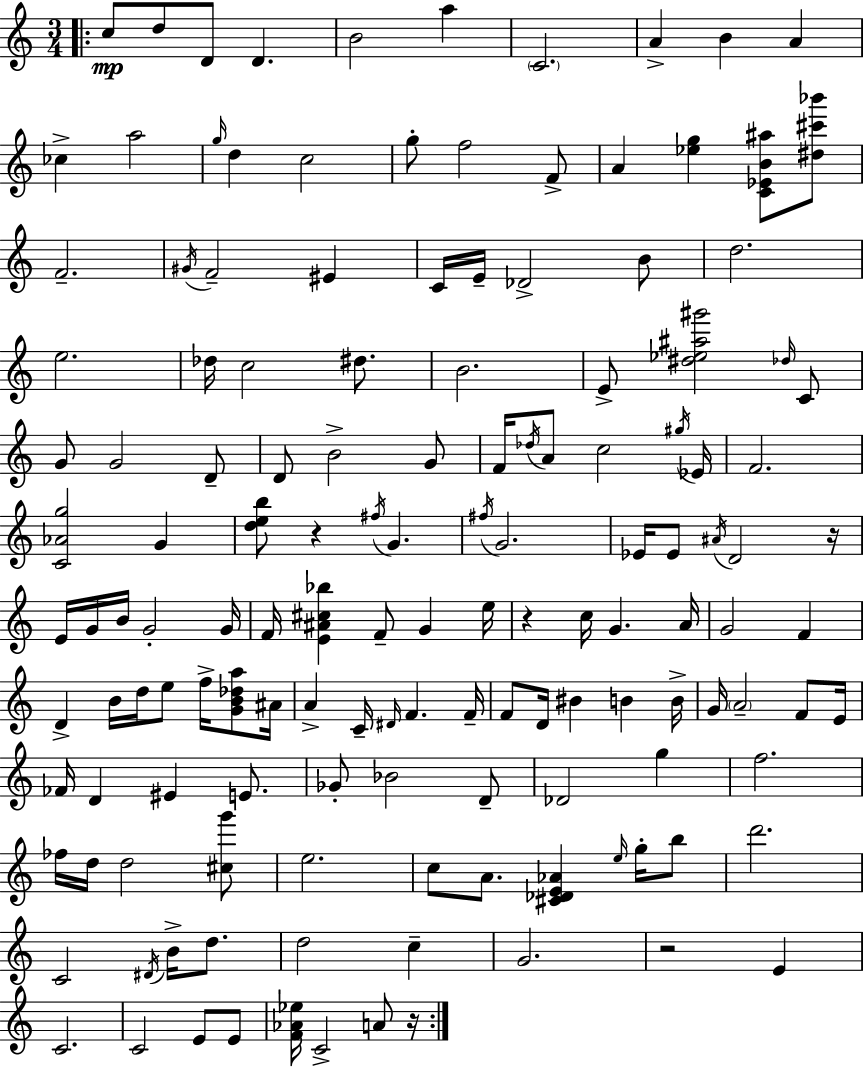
X:1
T:
M:3/4
L:1/8
K:C
|: !mp!c d D D3 | B4 a2 | C6 | !accent!A2 B2 A2 |
!accent!_c2 a4 | {g/2} d2 c4 | .g f4 !accent!F | A2 [_eg]2 [C_EB^a] [^d^c'_b'] |
!tenuto!F6 | {/^G/2} !tenuto!F4 ^E2 | C/2 !tenuto!E/2 !accent!_D4 B | d6 |
e6 | _d/2 c4 ^d3/2 | B6 | !accent!E [^d_e^a^g']4 {_d/2} C |
G G4 !tenuto!D | D !accent!B4 G | F/2 {/_d/2} A c4 {/^g/2} _E/2 | F6 |
[C_Ag]4 G2 | [deb] z2 {/^f/2} G3 | {/^f/2} G6 | _E/2 _E {/^A/2} D4 z/2 |
E/2 G/2 B/2 .G4 G/2 | F/2 [E^A^c_b]2 !tenuto!F G2 e/2 | z2 c/2 G3 A/2 | G4 F2 |
!accent!D2 B/2 d/2 e !accent!f/2 [GB_da] ^A/2 | !accent!A2 !tenuto!C/2 {^D/2} F3 !tenuto!F/2 | F D/2 ^B2 =B2 !accent!=B/2 | G/2 !tenuto!A4 F E/2 |
_F/2 D2 ^E2 =E3/2 | ._G _B4 !tenuto!D | _D4 g2 | f6 |
_f/2 d/2 d4 [^cg'] | e6 | c A3/2 [^C_DE_A]2 {e/2} .g/2 b | d'6 |
C4 {/^D/2} !accent!B/2 =d3/2 | d4 !tenuto!c2 | G6 | z4 E2 |
C6 | C4 E E | [F_A_e]/2 !accent!C4 =A z/2 :|